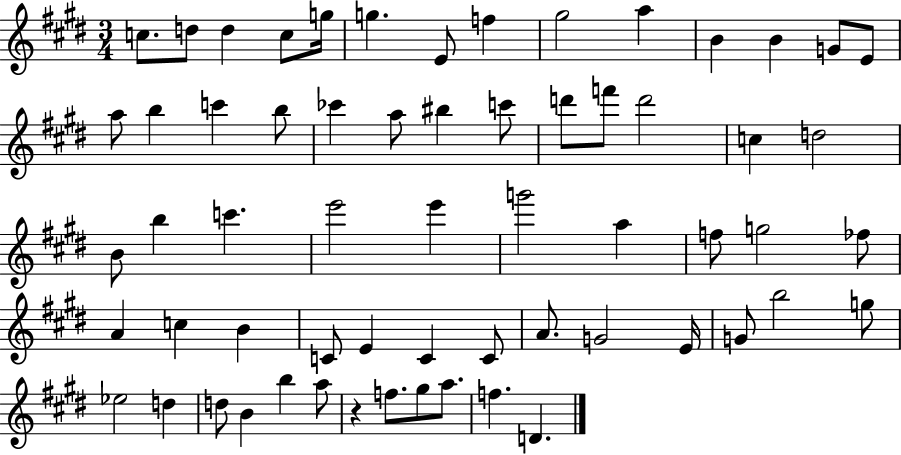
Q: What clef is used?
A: treble